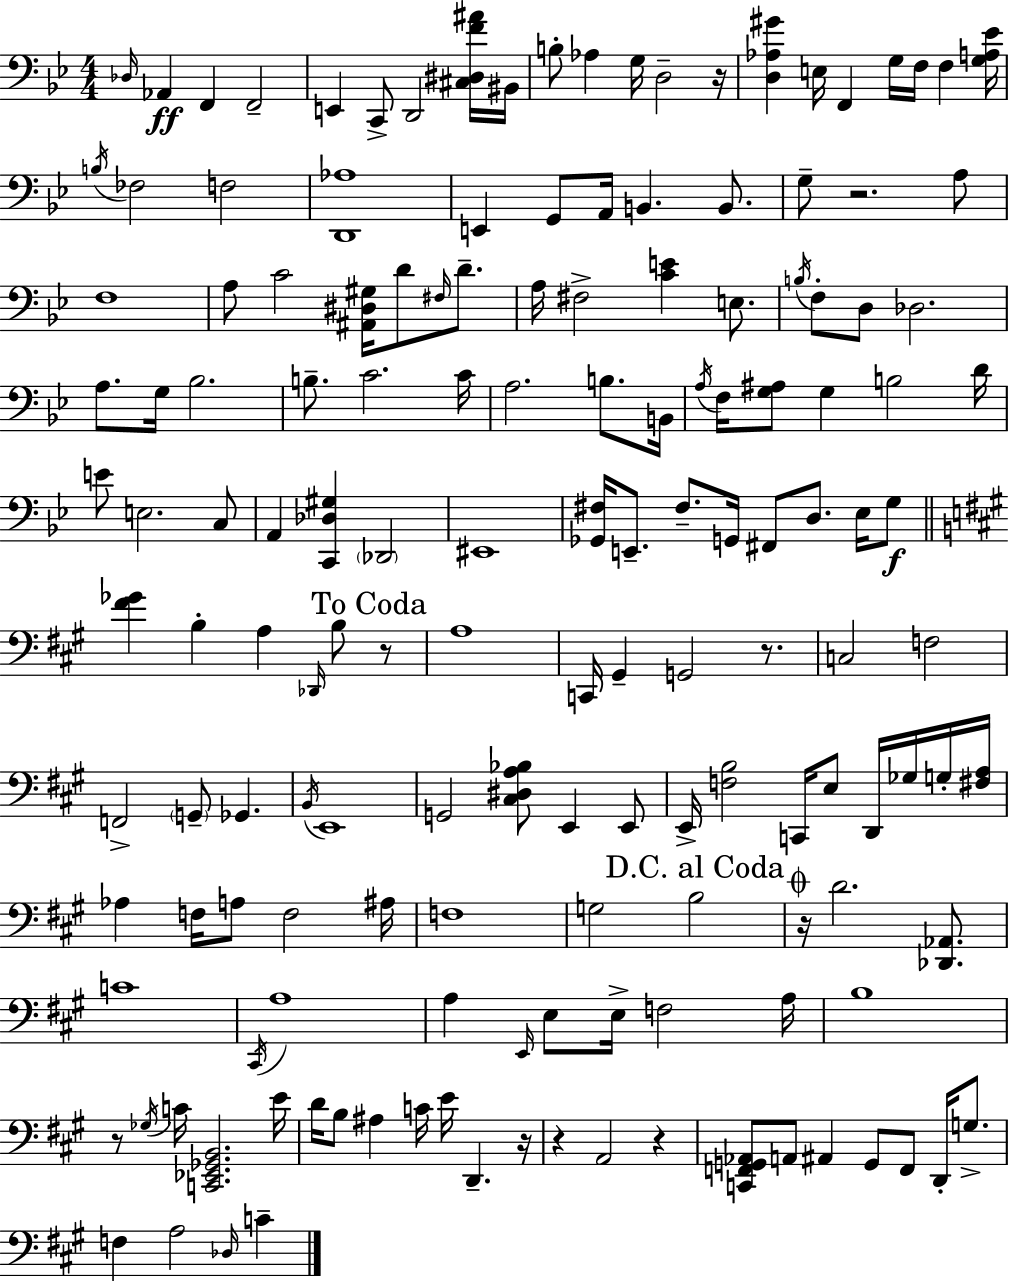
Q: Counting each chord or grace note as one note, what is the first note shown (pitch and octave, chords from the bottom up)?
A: Db3